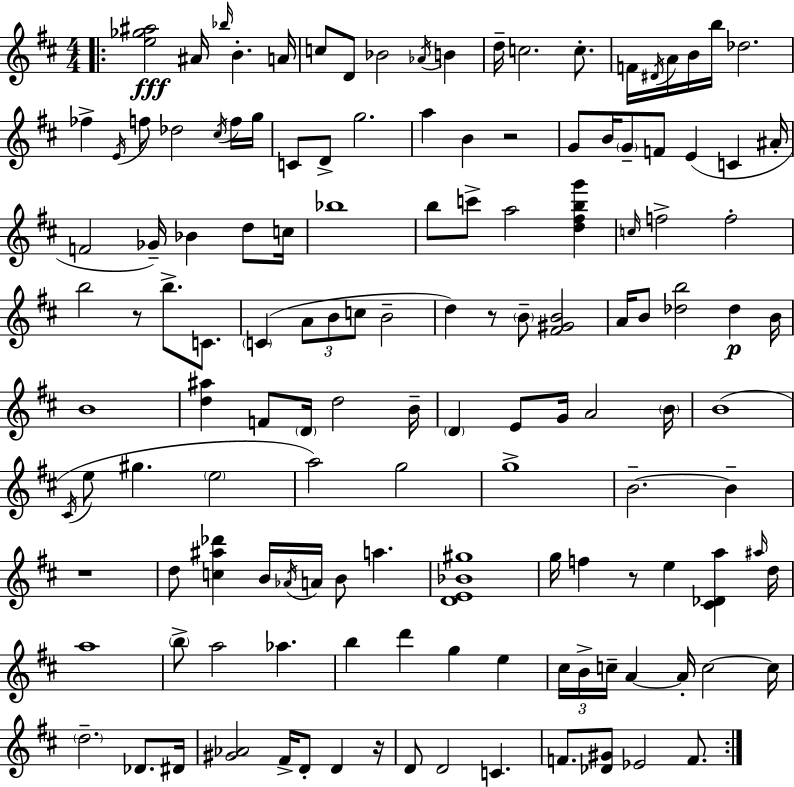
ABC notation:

X:1
T:
M:4/4
L:1/8
K:D
|: !fff![e_g^a]4 ^A/2 {_b/2} .=B3 =A/2 | =c D _B4 {/_A/2} =B2 | !tenuto!d/2 =c6 .=c3/2 | =F/2 {/^D/2} A/2 B/2 b/2 _d6 |
!accent!_f2 {/E/2} =f _d4 {/c/2} =f/2 g/2 | =C !accent!D g6 | a2 B2 z4 | G B/2 !tenuto!G =F (E2 =C2 .^A/2 |
=F4 !tenuto!_G/2) _B2 d =c/2 | _b8 | b !accent!=c' a4 [dfbg']2 | {=c/2} !accent!=f4 .=f4 |
b4 z !accent!b3/2 =C3/2 | (=C2 (3A B =c !tenuto!B4 | d2) z !tenuto!B [F^GB]4 | A/2 B [_db]4 !p!_d2 B/2 |
B8 | [d^a]2 =F D/2 d4 !tenuto!B/2 | D2 E G/2 A4 B/2 | (B8 |
{/C/2} e ^g3 e4 | a4) g4 | !accent!g8 | !tenuto!B6- !tenuto!B2 |
z8 | d [=c^a_d']2 B/2 {/_A/2} =A/2 B =a3 | [DE_B^g]8 | g/2 =f2 z e2 [C_Da]2 {^a/2} =d/2 |
a8 | !accent!b a4 _a3 | b2 d'2 g2 e2 | (3c/2 !accent!B/2 !tenuto!=c/2 A2- .A/2 =c4- =c/2 |
!tenuto!d6 _D3/2 ^D/2 | [^G_A]4 !accent!F/2 .D D2 z/2 | D D4 =C3 | =F3/2 [_D^G] _E4 =F3/2 :|